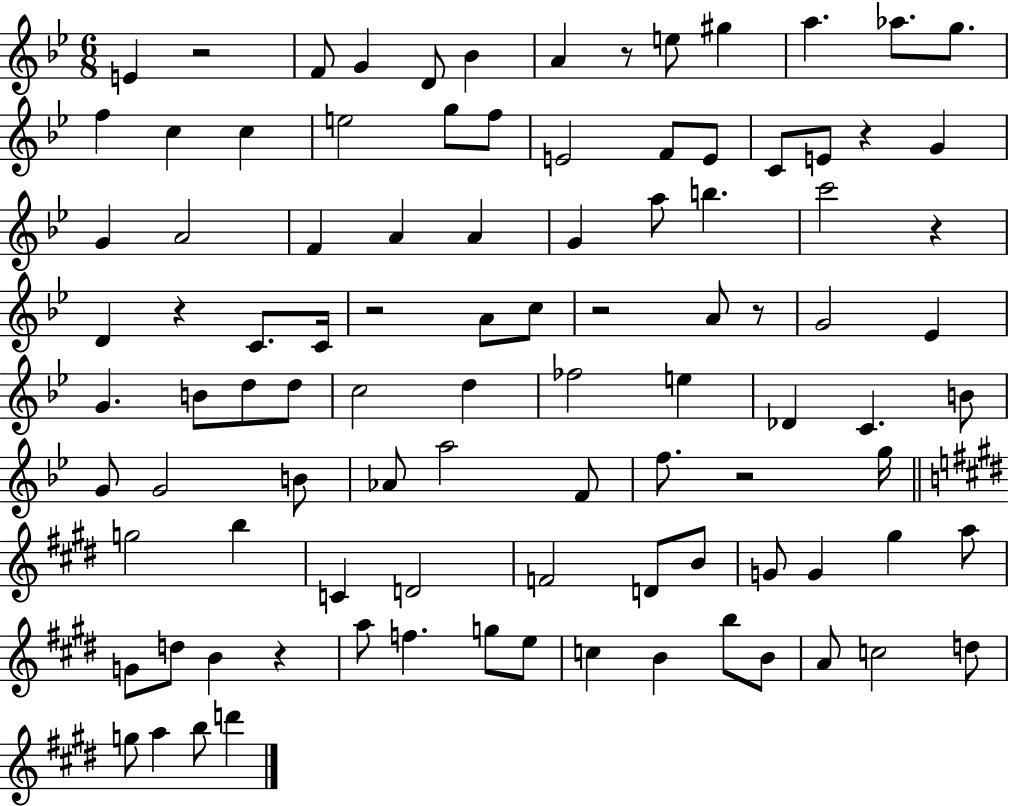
X:1
T:
M:6/8
L:1/8
K:Bb
=E2 z4 | F G2 D B2 | A2 z =e ^g2 | a3 _a3/2 g3/2 |
f2 c2 c2 | =e4 g f | =E4 F =E | C =E z2 G2 |
G2 A4 | F2 A2 A2 | G2 a =b3 | c'4 z2 |
D2 z2 C3/2 C/2 | z4 A c | z4 A z | G4 E2 |
G3 =B d d | c4 d2 | _f4 =e2 | _D2 C3 =B |
G G4 =B | _A =a4 F | f3/2 z4 g/2 ||
K:E
=g4 b2 | =C2 =D4 | =F4 =D B | =G =G2 ^g2 a |
=G =d B2 z2 | a =f3 =g e | =c2 B2 b B | A =c4 =d |
=g a2 b =d'2 |]